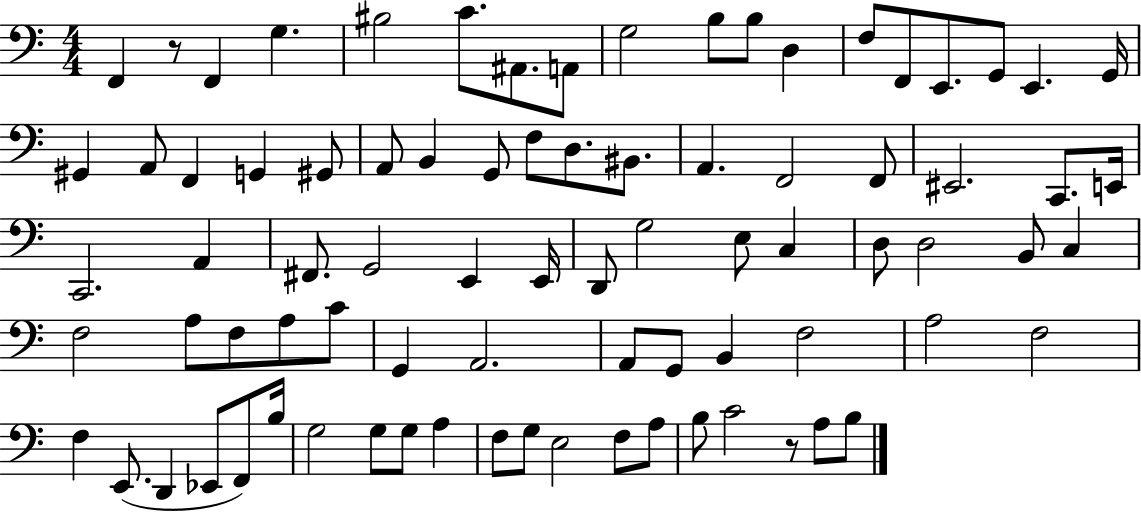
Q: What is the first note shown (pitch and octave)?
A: F2